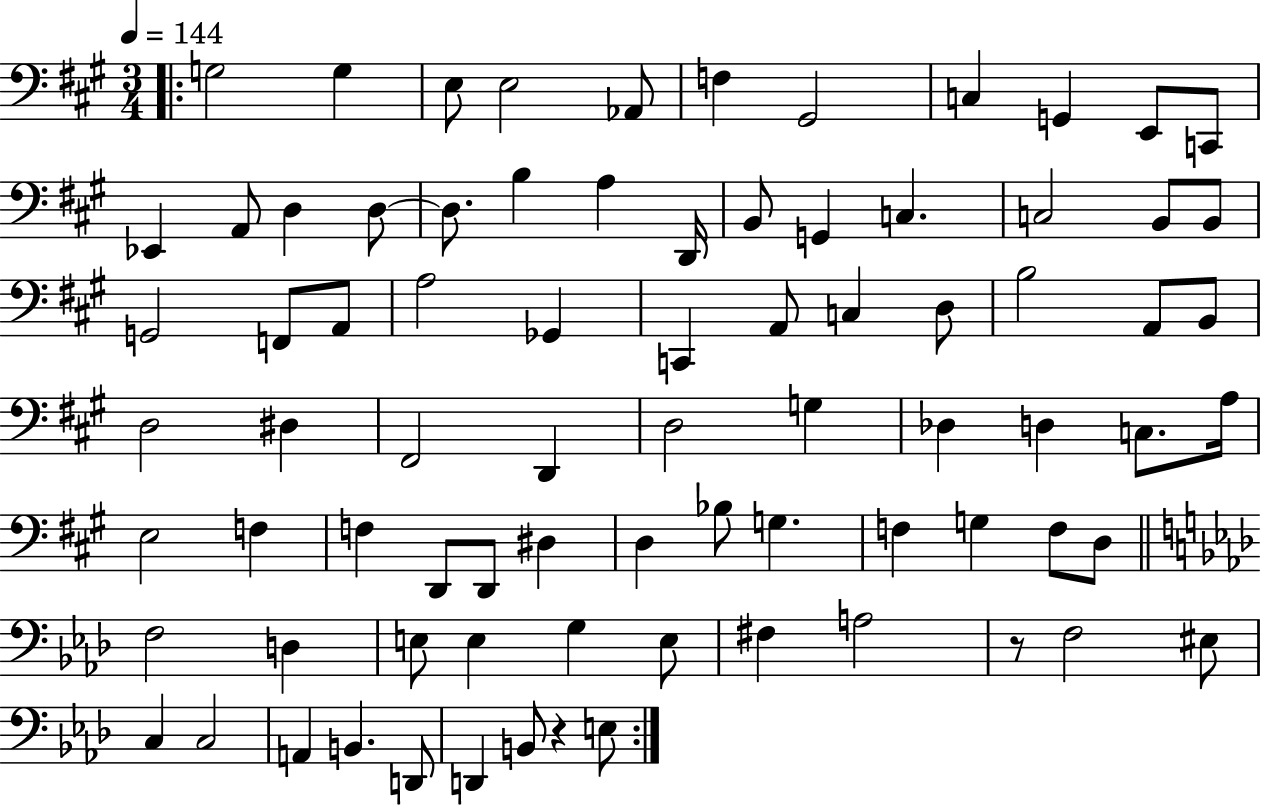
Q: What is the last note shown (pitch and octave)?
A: E3